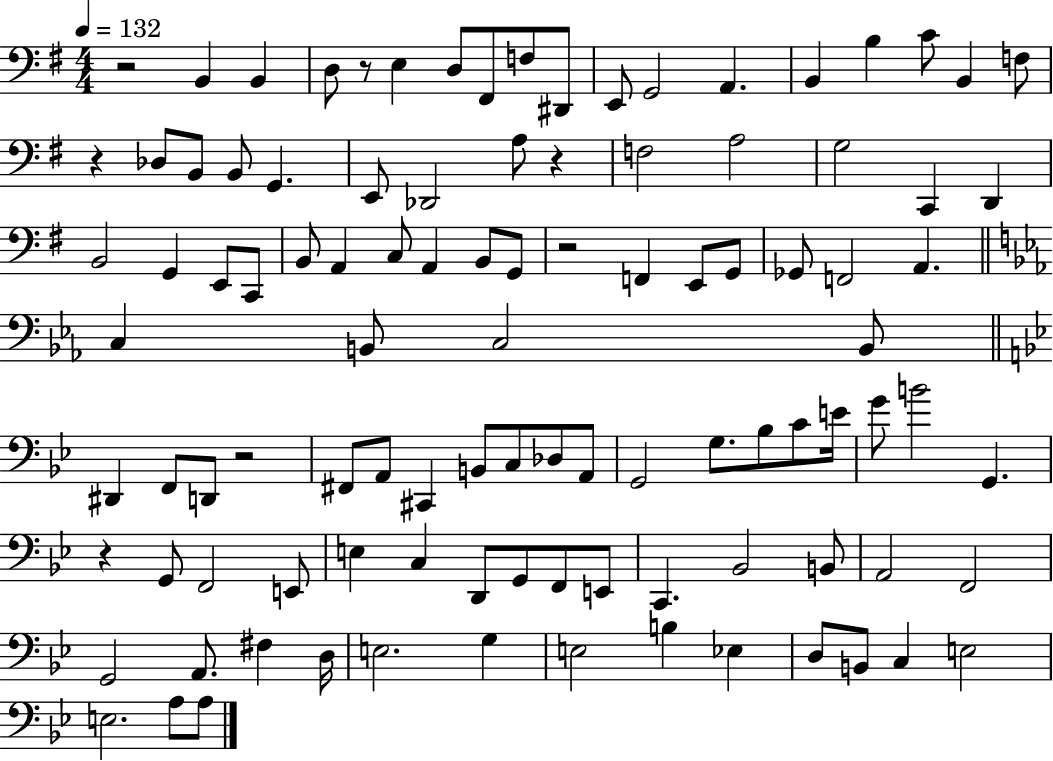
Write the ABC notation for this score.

X:1
T:
M:4/4
L:1/8
Q:1/4=132
K:G clef=bass
z4 B,,2 B,,2 | D, z E,2 D, F,, =F, ^D,, | E,, G,,4 A,,3 | B,,2 B,2 C B,,2 =F, |
z2 _D, B,, B,, G,,3 | E,, _D,,4 A, z2 | =F,4 A,4 | G,4 C,,2 D,,2 |
B,,4 G,,2 E,, C,, | B,, A,,2 C, A,,2 B,, G,, | z4 =F,,2 E,, G,, | _G,, =F,,4 A,,3 ||
K:Eb clef=bass
C,2 =B,, C,4 =B,, ||
K:Bb clef=bass
^D,,2 F,, =D,, z4 | ^F,, A,, ^C,,2 =B,, =C, _D, A,, | G,,4 G,3/2 B, C =E/2 | G =B4 G,,3 |
z2 G,, F,,4 =E,, | =E,2 C,2 D,, G,, F,, =E,, | C,,3 B,,4 =B,, | A,,4 F,,4 |
G,,4 A,,3/2 ^F,2 D,/2 | =E,6 G,2 | =E,4 =B,2 _E,2 | D, =B,, C,2 =E,4 |
=E,6 A, A, |]